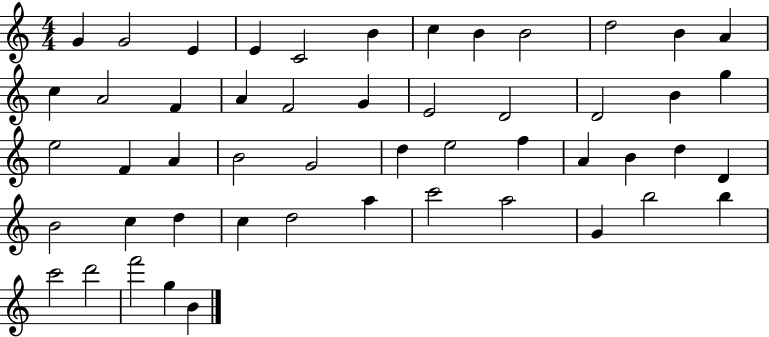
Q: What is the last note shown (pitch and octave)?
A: B4